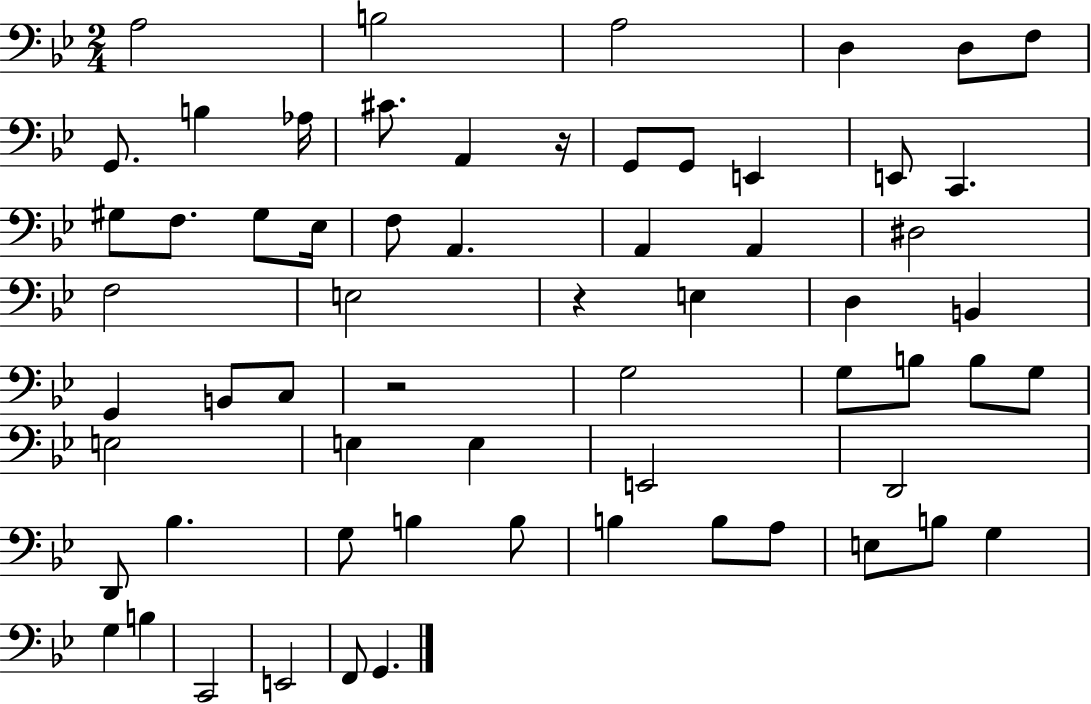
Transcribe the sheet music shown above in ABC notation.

X:1
T:
M:2/4
L:1/8
K:Bb clef=bass
A,4 | =B,4 | A,4 | D,2 D, F, |
G,,3/2 =B,2 _A,/2 | ^C3/2 A,,2 z/2 | G,, G,, =E,,2 | =E,, C,,3 |
^G, F,3/2 ^G, E,/2 | F, A,,3 | A,,2 A,,2 | ^D,4 |
F,4 | =E,4 | z2 =E,2 | D,2 =B,,2 |
G,,2 =B,, C, | z4 | G,4 | G, =B, =B, G, |
=E,4 | =E,2 =E,2 | =E,,4 | D,,4 |
D,, B,3 | G, =B,2 =B, | =B,2 =B, A, | =E, =B, G,2 |
G,2 =B,2 | C,,4 | =E,,4 | F,, G,,3 |]